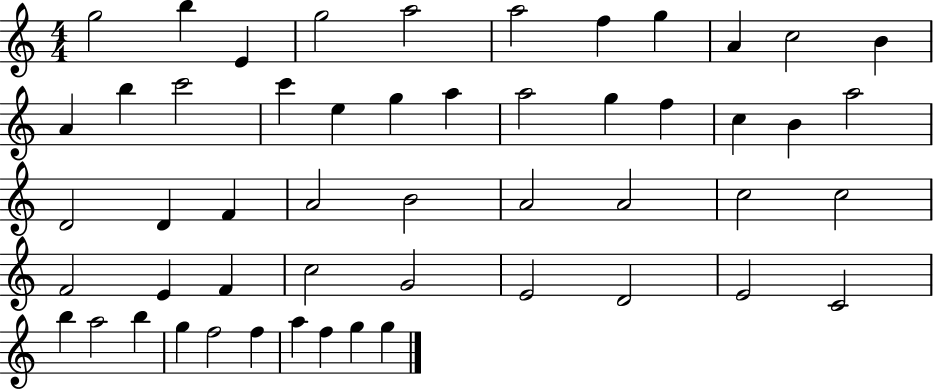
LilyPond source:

{
  \clef treble
  \numericTimeSignature
  \time 4/4
  \key c \major
  g''2 b''4 e'4 | g''2 a''2 | a''2 f''4 g''4 | a'4 c''2 b'4 | \break a'4 b''4 c'''2 | c'''4 e''4 g''4 a''4 | a''2 g''4 f''4 | c''4 b'4 a''2 | \break d'2 d'4 f'4 | a'2 b'2 | a'2 a'2 | c''2 c''2 | \break f'2 e'4 f'4 | c''2 g'2 | e'2 d'2 | e'2 c'2 | \break b''4 a''2 b''4 | g''4 f''2 f''4 | a''4 f''4 g''4 g''4 | \bar "|."
}